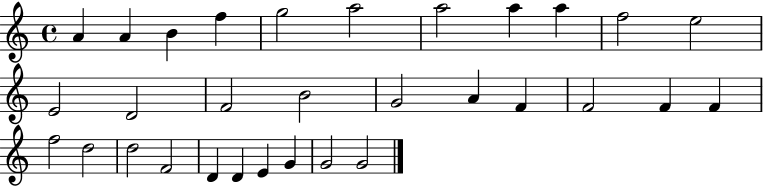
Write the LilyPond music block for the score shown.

{
  \clef treble
  \time 4/4
  \defaultTimeSignature
  \key c \major
  a'4 a'4 b'4 f''4 | g''2 a''2 | a''2 a''4 a''4 | f''2 e''2 | \break e'2 d'2 | f'2 b'2 | g'2 a'4 f'4 | f'2 f'4 f'4 | \break f''2 d''2 | d''2 f'2 | d'4 d'4 e'4 g'4 | g'2 g'2 | \break \bar "|."
}